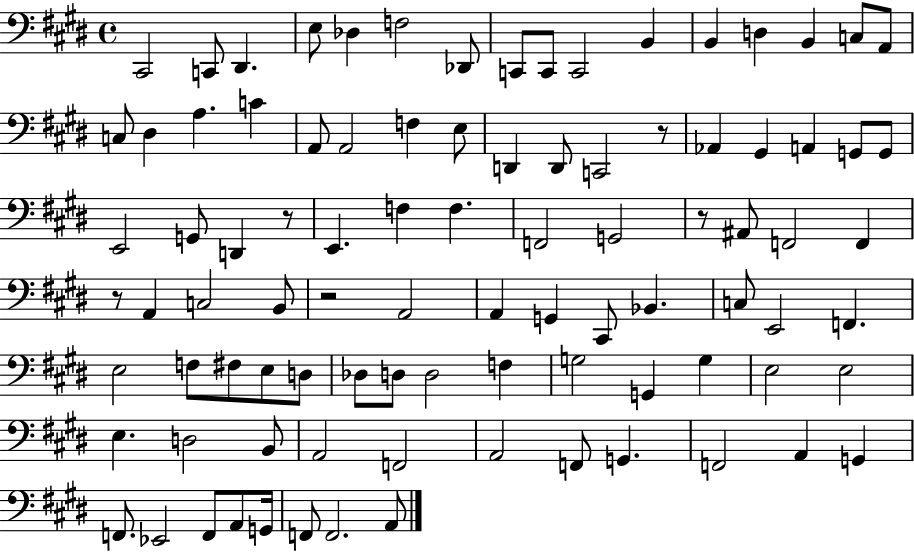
{
  \clef bass
  \time 4/4
  \defaultTimeSignature
  \key e \major
  cis,2 c,8 dis,4. | e8 des4 f2 des,8 | c,8 c,8 c,2 b,4 | b,4 d4 b,4 c8 a,8 | \break c8 dis4 a4. c'4 | a,8 a,2 f4 e8 | d,4 d,8 c,2 r8 | aes,4 gis,4 a,4 g,8 g,8 | \break e,2 g,8 d,4 r8 | e,4. f4 f4. | f,2 g,2 | r8 ais,8 f,2 f,4 | \break r8 a,4 c2 b,8 | r2 a,2 | a,4 g,4 cis,8 bes,4. | c8 e,2 f,4. | \break e2 f8 fis8 e8 d8 | des8 d8 d2 f4 | g2 g,4 g4 | e2 e2 | \break e4. d2 b,8 | a,2 f,2 | a,2 f,8 g,4. | f,2 a,4 g,4 | \break f,8. ees,2 f,8 a,8 g,16 | f,8 f,2. a,8 | \bar "|."
}